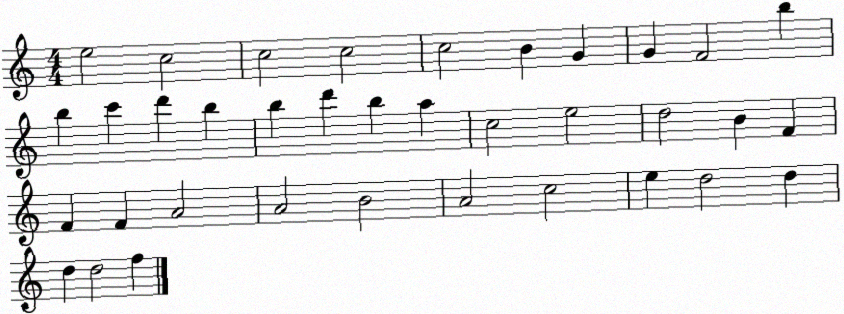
X:1
T:
M:4/4
L:1/8
K:C
e4 c4 | c4 c4 | c4 B2 G2 | G2 F4 b2 |
b2 c'2 d'2 b2 | b2 d'2 b2 a2 | c4 e4 | d4 B2 F2 |
F2 F2 A4 | A4 B4 | A4 c4 | e2 d4 d2 |
d2 d4 f2 |]